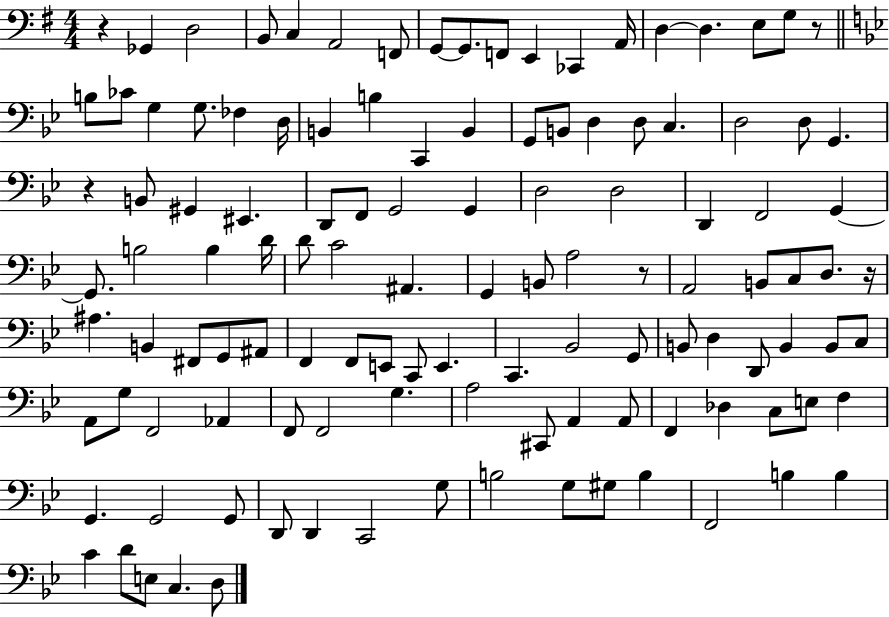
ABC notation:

X:1
T:
M:4/4
L:1/8
K:G clef=bass
z2 _G,,2 D,4 | B,, C,2 A,,4 =F,, | G,,- G,,3/2 =F,, E,,2 _C,,2 A,,/2 | D,2- D,3 E, G, z ||
K:Bb clef=bass
=B, _C G,2 G,3/2 _F,2 D,/2 | =B,,2 =B,2 C,,2 =B,,2 | G,, =B,, D,2 D, C,3 | D,4 D, G,,3 |
z2 =B,, ^G,,2 ^E,,3 | D,, F,, G,,4 G,,2 | D,4 D,4 | D,,2 F,,4 G,,2- |
G,,3/2 =B,4 =B,2 D/2 | D C4 ^A,,3 | G,,2 =B,, A,4 z | A,,4 =B,, C, D,3/2 z/2 |
^A,3 =B,,2 ^F,, G,, ^A,, | F,,2 F,, =E,, C,, =E,,3 | C,,3 B,,4 G,, | =B,, D,2 D,, =B,,2 =B,, C, |
A,, G, F,,4 _A,,2 | F,, F,,4 G,3 | A,4 ^C,, A,,2 A,, | F,,2 _D,2 C, =E, F,2 |
G,,3 G,,4 G,, | D,, D,,2 C,,4 G, | =B,4 G, ^G, =B,2 | F,,4 =B,2 =B,2 |
C2 D =E, C,3 D, |]